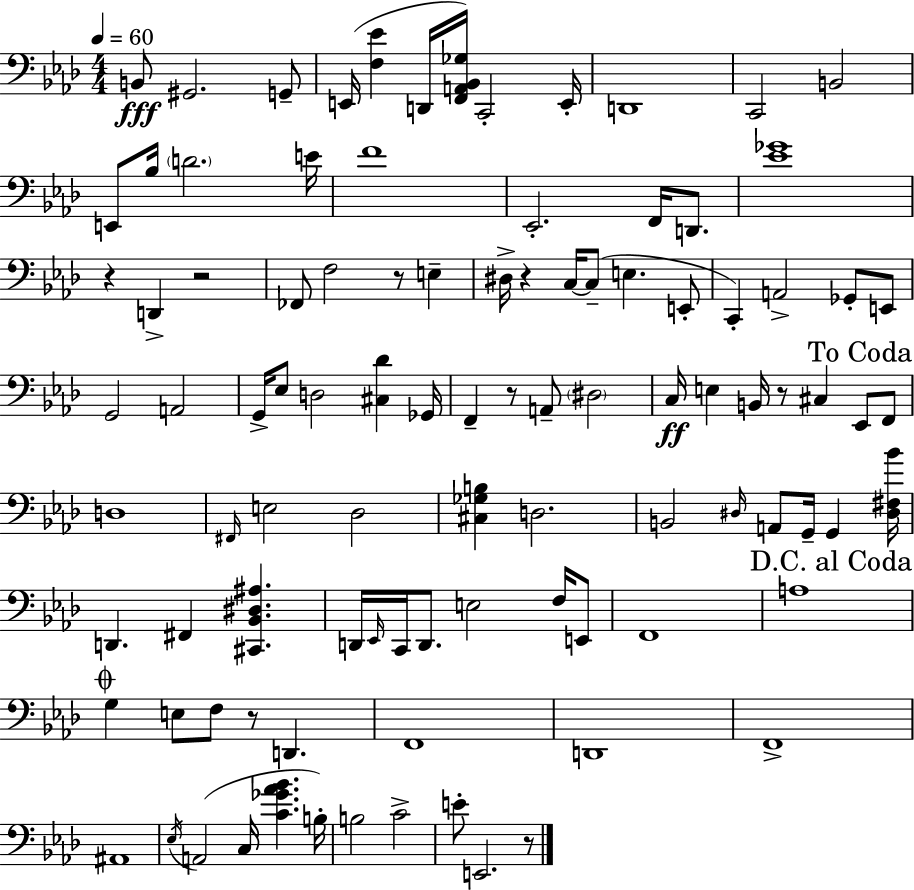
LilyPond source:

{
  \clef bass
  \numericTimeSignature
  \time 4/4
  \key aes \major
  \tempo 4 = 60
  b,8\fff gis,2. g,8-- | e,16( <f ees'>4 d,16 <f, a, bes, ges>16) c,2-. e,16-. | d,1 | c,2 b,2 | \break e,8 bes16 \parenthesize d'2. e'16 | f'1 | ees,2.-. f,16 d,8. | <ees' ges'>1 | \break r4 d,4-> r2 | fes,8 f2 r8 e4-- | dis16-> r4 c16~ c8--( e4. e,8-. | c,4-.) a,2-> ges,8-. e,8 | \break g,2 a,2 | g,16-> ees8 d2 <cis des'>4 ges,16 | f,4-- r8 a,8-- \parenthesize dis2 | c16\ff e4 b,16 r8 cis4 ees,8 f,8 | \break \once \override Score.RehearsalMark.break-visibility = #begin-of-line-invisible \once \override Score.RehearsalMark.self-alignment-X = #RIGHT \mark "To Coda" d1 | \grace { fis,16 } e2 des2 | <cis ges b>4 d2. | b,2 \grace { dis16 } a,8 g,16-- g,4 <dis fis bes'>16 | \break d,4. fis,4 <cis, bes, dis ais>4. | d,16 \grace { ees,16 } c,16 d,8. e2 f16 e,8 | f,1 | a1 | \break \once \override Score.RehearsalMark.break-visibility = #begin-of-line-invisible \once \override Score.RehearsalMark.self-alignment-X = #RIGHT \mark "D.C. al Coda" <>^\markup { \musicglyph "scripts.coda" } g4 e8 f8 r8 d,4. | f,1 | d,1 | f,1-> | \break ais,1 | \acciaccatura { ees16 }( a,2 c16 <c' ges' aes' bes'>4. b16-.) | b2 c'2-> | e'8-. e,2. r8 | \break \bar "|."
}